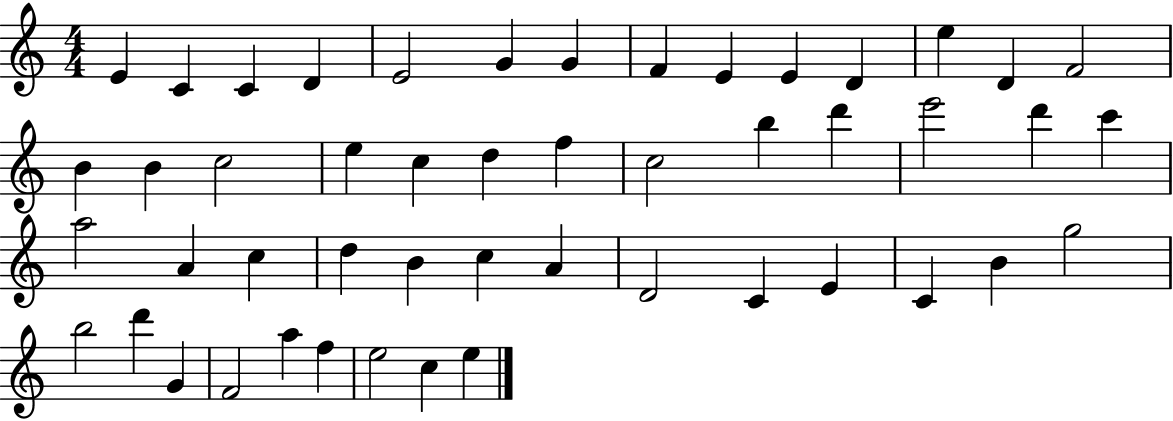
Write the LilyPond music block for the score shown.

{
  \clef treble
  \numericTimeSignature
  \time 4/4
  \key c \major
  e'4 c'4 c'4 d'4 | e'2 g'4 g'4 | f'4 e'4 e'4 d'4 | e''4 d'4 f'2 | \break b'4 b'4 c''2 | e''4 c''4 d''4 f''4 | c''2 b''4 d'''4 | e'''2 d'''4 c'''4 | \break a''2 a'4 c''4 | d''4 b'4 c''4 a'4 | d'2 c'4 e'4 | c'4 b'4 g''2 | \break b''2 d'''4 g'4 | f'2 a''4 f''4 | e''2 c''4 e''4 | \bar "|."
}